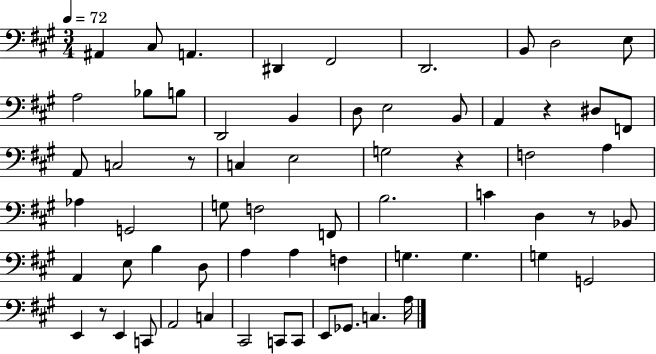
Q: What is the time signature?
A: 3/4